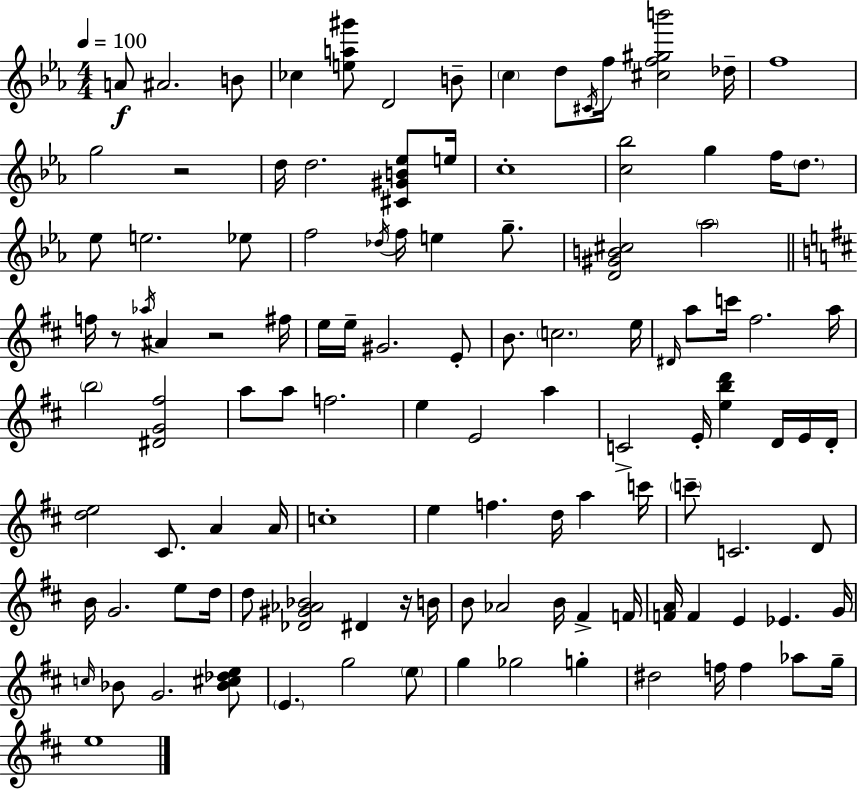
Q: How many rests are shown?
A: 4